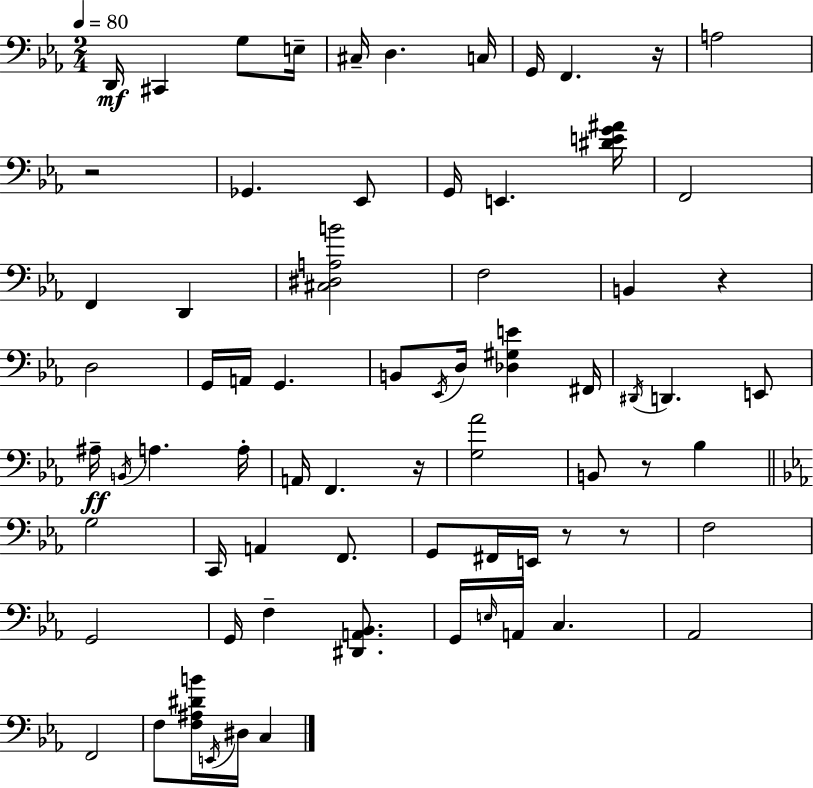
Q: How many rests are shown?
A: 7